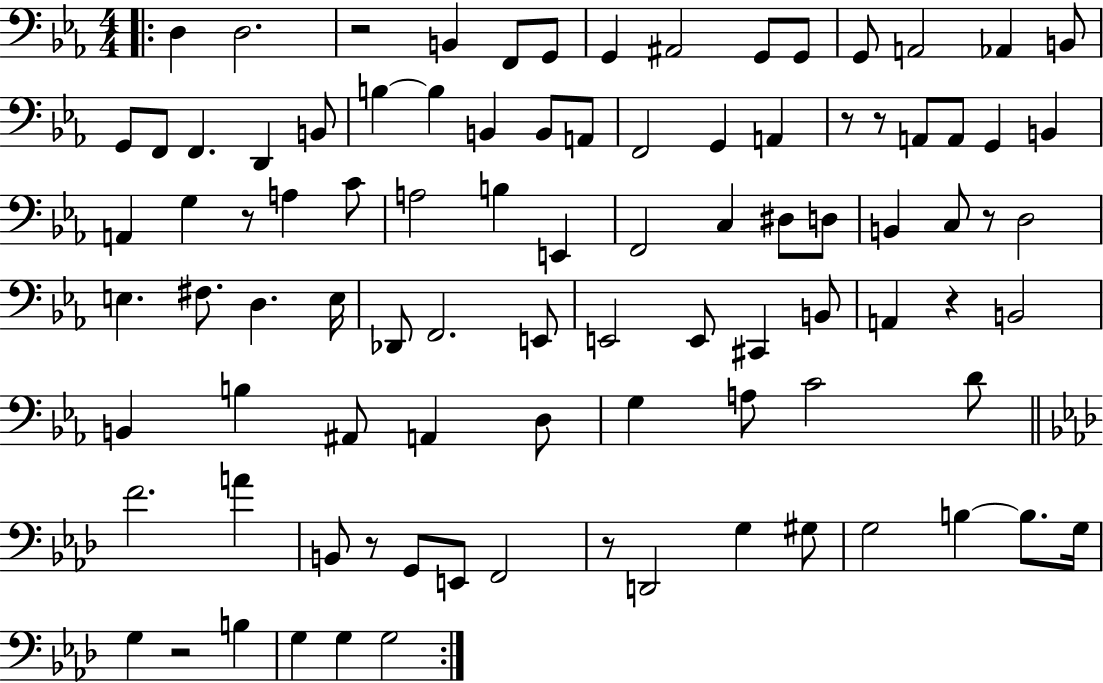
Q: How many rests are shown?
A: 9